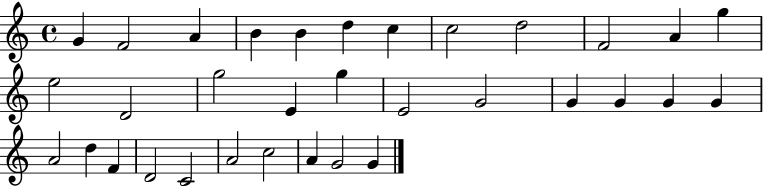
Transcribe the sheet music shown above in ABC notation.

X:1
T:
M:C
L:1/8
K:C
G2 F4 A2 | B2 B2 d2 c2 | c4 d4 | F4 A2 g2 |
e4 D4 | g4 E2 g2 | E4 G4 | G2 G2 G2 G2 |
A4 d2 F2 | D4 C4 | A4 c4 | A2 G4 G2 |]